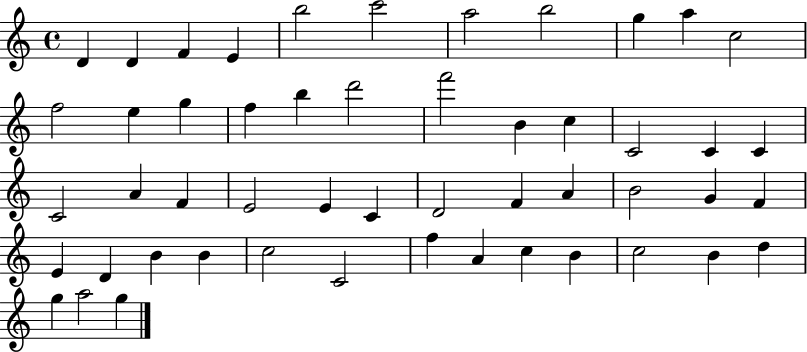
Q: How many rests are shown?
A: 0